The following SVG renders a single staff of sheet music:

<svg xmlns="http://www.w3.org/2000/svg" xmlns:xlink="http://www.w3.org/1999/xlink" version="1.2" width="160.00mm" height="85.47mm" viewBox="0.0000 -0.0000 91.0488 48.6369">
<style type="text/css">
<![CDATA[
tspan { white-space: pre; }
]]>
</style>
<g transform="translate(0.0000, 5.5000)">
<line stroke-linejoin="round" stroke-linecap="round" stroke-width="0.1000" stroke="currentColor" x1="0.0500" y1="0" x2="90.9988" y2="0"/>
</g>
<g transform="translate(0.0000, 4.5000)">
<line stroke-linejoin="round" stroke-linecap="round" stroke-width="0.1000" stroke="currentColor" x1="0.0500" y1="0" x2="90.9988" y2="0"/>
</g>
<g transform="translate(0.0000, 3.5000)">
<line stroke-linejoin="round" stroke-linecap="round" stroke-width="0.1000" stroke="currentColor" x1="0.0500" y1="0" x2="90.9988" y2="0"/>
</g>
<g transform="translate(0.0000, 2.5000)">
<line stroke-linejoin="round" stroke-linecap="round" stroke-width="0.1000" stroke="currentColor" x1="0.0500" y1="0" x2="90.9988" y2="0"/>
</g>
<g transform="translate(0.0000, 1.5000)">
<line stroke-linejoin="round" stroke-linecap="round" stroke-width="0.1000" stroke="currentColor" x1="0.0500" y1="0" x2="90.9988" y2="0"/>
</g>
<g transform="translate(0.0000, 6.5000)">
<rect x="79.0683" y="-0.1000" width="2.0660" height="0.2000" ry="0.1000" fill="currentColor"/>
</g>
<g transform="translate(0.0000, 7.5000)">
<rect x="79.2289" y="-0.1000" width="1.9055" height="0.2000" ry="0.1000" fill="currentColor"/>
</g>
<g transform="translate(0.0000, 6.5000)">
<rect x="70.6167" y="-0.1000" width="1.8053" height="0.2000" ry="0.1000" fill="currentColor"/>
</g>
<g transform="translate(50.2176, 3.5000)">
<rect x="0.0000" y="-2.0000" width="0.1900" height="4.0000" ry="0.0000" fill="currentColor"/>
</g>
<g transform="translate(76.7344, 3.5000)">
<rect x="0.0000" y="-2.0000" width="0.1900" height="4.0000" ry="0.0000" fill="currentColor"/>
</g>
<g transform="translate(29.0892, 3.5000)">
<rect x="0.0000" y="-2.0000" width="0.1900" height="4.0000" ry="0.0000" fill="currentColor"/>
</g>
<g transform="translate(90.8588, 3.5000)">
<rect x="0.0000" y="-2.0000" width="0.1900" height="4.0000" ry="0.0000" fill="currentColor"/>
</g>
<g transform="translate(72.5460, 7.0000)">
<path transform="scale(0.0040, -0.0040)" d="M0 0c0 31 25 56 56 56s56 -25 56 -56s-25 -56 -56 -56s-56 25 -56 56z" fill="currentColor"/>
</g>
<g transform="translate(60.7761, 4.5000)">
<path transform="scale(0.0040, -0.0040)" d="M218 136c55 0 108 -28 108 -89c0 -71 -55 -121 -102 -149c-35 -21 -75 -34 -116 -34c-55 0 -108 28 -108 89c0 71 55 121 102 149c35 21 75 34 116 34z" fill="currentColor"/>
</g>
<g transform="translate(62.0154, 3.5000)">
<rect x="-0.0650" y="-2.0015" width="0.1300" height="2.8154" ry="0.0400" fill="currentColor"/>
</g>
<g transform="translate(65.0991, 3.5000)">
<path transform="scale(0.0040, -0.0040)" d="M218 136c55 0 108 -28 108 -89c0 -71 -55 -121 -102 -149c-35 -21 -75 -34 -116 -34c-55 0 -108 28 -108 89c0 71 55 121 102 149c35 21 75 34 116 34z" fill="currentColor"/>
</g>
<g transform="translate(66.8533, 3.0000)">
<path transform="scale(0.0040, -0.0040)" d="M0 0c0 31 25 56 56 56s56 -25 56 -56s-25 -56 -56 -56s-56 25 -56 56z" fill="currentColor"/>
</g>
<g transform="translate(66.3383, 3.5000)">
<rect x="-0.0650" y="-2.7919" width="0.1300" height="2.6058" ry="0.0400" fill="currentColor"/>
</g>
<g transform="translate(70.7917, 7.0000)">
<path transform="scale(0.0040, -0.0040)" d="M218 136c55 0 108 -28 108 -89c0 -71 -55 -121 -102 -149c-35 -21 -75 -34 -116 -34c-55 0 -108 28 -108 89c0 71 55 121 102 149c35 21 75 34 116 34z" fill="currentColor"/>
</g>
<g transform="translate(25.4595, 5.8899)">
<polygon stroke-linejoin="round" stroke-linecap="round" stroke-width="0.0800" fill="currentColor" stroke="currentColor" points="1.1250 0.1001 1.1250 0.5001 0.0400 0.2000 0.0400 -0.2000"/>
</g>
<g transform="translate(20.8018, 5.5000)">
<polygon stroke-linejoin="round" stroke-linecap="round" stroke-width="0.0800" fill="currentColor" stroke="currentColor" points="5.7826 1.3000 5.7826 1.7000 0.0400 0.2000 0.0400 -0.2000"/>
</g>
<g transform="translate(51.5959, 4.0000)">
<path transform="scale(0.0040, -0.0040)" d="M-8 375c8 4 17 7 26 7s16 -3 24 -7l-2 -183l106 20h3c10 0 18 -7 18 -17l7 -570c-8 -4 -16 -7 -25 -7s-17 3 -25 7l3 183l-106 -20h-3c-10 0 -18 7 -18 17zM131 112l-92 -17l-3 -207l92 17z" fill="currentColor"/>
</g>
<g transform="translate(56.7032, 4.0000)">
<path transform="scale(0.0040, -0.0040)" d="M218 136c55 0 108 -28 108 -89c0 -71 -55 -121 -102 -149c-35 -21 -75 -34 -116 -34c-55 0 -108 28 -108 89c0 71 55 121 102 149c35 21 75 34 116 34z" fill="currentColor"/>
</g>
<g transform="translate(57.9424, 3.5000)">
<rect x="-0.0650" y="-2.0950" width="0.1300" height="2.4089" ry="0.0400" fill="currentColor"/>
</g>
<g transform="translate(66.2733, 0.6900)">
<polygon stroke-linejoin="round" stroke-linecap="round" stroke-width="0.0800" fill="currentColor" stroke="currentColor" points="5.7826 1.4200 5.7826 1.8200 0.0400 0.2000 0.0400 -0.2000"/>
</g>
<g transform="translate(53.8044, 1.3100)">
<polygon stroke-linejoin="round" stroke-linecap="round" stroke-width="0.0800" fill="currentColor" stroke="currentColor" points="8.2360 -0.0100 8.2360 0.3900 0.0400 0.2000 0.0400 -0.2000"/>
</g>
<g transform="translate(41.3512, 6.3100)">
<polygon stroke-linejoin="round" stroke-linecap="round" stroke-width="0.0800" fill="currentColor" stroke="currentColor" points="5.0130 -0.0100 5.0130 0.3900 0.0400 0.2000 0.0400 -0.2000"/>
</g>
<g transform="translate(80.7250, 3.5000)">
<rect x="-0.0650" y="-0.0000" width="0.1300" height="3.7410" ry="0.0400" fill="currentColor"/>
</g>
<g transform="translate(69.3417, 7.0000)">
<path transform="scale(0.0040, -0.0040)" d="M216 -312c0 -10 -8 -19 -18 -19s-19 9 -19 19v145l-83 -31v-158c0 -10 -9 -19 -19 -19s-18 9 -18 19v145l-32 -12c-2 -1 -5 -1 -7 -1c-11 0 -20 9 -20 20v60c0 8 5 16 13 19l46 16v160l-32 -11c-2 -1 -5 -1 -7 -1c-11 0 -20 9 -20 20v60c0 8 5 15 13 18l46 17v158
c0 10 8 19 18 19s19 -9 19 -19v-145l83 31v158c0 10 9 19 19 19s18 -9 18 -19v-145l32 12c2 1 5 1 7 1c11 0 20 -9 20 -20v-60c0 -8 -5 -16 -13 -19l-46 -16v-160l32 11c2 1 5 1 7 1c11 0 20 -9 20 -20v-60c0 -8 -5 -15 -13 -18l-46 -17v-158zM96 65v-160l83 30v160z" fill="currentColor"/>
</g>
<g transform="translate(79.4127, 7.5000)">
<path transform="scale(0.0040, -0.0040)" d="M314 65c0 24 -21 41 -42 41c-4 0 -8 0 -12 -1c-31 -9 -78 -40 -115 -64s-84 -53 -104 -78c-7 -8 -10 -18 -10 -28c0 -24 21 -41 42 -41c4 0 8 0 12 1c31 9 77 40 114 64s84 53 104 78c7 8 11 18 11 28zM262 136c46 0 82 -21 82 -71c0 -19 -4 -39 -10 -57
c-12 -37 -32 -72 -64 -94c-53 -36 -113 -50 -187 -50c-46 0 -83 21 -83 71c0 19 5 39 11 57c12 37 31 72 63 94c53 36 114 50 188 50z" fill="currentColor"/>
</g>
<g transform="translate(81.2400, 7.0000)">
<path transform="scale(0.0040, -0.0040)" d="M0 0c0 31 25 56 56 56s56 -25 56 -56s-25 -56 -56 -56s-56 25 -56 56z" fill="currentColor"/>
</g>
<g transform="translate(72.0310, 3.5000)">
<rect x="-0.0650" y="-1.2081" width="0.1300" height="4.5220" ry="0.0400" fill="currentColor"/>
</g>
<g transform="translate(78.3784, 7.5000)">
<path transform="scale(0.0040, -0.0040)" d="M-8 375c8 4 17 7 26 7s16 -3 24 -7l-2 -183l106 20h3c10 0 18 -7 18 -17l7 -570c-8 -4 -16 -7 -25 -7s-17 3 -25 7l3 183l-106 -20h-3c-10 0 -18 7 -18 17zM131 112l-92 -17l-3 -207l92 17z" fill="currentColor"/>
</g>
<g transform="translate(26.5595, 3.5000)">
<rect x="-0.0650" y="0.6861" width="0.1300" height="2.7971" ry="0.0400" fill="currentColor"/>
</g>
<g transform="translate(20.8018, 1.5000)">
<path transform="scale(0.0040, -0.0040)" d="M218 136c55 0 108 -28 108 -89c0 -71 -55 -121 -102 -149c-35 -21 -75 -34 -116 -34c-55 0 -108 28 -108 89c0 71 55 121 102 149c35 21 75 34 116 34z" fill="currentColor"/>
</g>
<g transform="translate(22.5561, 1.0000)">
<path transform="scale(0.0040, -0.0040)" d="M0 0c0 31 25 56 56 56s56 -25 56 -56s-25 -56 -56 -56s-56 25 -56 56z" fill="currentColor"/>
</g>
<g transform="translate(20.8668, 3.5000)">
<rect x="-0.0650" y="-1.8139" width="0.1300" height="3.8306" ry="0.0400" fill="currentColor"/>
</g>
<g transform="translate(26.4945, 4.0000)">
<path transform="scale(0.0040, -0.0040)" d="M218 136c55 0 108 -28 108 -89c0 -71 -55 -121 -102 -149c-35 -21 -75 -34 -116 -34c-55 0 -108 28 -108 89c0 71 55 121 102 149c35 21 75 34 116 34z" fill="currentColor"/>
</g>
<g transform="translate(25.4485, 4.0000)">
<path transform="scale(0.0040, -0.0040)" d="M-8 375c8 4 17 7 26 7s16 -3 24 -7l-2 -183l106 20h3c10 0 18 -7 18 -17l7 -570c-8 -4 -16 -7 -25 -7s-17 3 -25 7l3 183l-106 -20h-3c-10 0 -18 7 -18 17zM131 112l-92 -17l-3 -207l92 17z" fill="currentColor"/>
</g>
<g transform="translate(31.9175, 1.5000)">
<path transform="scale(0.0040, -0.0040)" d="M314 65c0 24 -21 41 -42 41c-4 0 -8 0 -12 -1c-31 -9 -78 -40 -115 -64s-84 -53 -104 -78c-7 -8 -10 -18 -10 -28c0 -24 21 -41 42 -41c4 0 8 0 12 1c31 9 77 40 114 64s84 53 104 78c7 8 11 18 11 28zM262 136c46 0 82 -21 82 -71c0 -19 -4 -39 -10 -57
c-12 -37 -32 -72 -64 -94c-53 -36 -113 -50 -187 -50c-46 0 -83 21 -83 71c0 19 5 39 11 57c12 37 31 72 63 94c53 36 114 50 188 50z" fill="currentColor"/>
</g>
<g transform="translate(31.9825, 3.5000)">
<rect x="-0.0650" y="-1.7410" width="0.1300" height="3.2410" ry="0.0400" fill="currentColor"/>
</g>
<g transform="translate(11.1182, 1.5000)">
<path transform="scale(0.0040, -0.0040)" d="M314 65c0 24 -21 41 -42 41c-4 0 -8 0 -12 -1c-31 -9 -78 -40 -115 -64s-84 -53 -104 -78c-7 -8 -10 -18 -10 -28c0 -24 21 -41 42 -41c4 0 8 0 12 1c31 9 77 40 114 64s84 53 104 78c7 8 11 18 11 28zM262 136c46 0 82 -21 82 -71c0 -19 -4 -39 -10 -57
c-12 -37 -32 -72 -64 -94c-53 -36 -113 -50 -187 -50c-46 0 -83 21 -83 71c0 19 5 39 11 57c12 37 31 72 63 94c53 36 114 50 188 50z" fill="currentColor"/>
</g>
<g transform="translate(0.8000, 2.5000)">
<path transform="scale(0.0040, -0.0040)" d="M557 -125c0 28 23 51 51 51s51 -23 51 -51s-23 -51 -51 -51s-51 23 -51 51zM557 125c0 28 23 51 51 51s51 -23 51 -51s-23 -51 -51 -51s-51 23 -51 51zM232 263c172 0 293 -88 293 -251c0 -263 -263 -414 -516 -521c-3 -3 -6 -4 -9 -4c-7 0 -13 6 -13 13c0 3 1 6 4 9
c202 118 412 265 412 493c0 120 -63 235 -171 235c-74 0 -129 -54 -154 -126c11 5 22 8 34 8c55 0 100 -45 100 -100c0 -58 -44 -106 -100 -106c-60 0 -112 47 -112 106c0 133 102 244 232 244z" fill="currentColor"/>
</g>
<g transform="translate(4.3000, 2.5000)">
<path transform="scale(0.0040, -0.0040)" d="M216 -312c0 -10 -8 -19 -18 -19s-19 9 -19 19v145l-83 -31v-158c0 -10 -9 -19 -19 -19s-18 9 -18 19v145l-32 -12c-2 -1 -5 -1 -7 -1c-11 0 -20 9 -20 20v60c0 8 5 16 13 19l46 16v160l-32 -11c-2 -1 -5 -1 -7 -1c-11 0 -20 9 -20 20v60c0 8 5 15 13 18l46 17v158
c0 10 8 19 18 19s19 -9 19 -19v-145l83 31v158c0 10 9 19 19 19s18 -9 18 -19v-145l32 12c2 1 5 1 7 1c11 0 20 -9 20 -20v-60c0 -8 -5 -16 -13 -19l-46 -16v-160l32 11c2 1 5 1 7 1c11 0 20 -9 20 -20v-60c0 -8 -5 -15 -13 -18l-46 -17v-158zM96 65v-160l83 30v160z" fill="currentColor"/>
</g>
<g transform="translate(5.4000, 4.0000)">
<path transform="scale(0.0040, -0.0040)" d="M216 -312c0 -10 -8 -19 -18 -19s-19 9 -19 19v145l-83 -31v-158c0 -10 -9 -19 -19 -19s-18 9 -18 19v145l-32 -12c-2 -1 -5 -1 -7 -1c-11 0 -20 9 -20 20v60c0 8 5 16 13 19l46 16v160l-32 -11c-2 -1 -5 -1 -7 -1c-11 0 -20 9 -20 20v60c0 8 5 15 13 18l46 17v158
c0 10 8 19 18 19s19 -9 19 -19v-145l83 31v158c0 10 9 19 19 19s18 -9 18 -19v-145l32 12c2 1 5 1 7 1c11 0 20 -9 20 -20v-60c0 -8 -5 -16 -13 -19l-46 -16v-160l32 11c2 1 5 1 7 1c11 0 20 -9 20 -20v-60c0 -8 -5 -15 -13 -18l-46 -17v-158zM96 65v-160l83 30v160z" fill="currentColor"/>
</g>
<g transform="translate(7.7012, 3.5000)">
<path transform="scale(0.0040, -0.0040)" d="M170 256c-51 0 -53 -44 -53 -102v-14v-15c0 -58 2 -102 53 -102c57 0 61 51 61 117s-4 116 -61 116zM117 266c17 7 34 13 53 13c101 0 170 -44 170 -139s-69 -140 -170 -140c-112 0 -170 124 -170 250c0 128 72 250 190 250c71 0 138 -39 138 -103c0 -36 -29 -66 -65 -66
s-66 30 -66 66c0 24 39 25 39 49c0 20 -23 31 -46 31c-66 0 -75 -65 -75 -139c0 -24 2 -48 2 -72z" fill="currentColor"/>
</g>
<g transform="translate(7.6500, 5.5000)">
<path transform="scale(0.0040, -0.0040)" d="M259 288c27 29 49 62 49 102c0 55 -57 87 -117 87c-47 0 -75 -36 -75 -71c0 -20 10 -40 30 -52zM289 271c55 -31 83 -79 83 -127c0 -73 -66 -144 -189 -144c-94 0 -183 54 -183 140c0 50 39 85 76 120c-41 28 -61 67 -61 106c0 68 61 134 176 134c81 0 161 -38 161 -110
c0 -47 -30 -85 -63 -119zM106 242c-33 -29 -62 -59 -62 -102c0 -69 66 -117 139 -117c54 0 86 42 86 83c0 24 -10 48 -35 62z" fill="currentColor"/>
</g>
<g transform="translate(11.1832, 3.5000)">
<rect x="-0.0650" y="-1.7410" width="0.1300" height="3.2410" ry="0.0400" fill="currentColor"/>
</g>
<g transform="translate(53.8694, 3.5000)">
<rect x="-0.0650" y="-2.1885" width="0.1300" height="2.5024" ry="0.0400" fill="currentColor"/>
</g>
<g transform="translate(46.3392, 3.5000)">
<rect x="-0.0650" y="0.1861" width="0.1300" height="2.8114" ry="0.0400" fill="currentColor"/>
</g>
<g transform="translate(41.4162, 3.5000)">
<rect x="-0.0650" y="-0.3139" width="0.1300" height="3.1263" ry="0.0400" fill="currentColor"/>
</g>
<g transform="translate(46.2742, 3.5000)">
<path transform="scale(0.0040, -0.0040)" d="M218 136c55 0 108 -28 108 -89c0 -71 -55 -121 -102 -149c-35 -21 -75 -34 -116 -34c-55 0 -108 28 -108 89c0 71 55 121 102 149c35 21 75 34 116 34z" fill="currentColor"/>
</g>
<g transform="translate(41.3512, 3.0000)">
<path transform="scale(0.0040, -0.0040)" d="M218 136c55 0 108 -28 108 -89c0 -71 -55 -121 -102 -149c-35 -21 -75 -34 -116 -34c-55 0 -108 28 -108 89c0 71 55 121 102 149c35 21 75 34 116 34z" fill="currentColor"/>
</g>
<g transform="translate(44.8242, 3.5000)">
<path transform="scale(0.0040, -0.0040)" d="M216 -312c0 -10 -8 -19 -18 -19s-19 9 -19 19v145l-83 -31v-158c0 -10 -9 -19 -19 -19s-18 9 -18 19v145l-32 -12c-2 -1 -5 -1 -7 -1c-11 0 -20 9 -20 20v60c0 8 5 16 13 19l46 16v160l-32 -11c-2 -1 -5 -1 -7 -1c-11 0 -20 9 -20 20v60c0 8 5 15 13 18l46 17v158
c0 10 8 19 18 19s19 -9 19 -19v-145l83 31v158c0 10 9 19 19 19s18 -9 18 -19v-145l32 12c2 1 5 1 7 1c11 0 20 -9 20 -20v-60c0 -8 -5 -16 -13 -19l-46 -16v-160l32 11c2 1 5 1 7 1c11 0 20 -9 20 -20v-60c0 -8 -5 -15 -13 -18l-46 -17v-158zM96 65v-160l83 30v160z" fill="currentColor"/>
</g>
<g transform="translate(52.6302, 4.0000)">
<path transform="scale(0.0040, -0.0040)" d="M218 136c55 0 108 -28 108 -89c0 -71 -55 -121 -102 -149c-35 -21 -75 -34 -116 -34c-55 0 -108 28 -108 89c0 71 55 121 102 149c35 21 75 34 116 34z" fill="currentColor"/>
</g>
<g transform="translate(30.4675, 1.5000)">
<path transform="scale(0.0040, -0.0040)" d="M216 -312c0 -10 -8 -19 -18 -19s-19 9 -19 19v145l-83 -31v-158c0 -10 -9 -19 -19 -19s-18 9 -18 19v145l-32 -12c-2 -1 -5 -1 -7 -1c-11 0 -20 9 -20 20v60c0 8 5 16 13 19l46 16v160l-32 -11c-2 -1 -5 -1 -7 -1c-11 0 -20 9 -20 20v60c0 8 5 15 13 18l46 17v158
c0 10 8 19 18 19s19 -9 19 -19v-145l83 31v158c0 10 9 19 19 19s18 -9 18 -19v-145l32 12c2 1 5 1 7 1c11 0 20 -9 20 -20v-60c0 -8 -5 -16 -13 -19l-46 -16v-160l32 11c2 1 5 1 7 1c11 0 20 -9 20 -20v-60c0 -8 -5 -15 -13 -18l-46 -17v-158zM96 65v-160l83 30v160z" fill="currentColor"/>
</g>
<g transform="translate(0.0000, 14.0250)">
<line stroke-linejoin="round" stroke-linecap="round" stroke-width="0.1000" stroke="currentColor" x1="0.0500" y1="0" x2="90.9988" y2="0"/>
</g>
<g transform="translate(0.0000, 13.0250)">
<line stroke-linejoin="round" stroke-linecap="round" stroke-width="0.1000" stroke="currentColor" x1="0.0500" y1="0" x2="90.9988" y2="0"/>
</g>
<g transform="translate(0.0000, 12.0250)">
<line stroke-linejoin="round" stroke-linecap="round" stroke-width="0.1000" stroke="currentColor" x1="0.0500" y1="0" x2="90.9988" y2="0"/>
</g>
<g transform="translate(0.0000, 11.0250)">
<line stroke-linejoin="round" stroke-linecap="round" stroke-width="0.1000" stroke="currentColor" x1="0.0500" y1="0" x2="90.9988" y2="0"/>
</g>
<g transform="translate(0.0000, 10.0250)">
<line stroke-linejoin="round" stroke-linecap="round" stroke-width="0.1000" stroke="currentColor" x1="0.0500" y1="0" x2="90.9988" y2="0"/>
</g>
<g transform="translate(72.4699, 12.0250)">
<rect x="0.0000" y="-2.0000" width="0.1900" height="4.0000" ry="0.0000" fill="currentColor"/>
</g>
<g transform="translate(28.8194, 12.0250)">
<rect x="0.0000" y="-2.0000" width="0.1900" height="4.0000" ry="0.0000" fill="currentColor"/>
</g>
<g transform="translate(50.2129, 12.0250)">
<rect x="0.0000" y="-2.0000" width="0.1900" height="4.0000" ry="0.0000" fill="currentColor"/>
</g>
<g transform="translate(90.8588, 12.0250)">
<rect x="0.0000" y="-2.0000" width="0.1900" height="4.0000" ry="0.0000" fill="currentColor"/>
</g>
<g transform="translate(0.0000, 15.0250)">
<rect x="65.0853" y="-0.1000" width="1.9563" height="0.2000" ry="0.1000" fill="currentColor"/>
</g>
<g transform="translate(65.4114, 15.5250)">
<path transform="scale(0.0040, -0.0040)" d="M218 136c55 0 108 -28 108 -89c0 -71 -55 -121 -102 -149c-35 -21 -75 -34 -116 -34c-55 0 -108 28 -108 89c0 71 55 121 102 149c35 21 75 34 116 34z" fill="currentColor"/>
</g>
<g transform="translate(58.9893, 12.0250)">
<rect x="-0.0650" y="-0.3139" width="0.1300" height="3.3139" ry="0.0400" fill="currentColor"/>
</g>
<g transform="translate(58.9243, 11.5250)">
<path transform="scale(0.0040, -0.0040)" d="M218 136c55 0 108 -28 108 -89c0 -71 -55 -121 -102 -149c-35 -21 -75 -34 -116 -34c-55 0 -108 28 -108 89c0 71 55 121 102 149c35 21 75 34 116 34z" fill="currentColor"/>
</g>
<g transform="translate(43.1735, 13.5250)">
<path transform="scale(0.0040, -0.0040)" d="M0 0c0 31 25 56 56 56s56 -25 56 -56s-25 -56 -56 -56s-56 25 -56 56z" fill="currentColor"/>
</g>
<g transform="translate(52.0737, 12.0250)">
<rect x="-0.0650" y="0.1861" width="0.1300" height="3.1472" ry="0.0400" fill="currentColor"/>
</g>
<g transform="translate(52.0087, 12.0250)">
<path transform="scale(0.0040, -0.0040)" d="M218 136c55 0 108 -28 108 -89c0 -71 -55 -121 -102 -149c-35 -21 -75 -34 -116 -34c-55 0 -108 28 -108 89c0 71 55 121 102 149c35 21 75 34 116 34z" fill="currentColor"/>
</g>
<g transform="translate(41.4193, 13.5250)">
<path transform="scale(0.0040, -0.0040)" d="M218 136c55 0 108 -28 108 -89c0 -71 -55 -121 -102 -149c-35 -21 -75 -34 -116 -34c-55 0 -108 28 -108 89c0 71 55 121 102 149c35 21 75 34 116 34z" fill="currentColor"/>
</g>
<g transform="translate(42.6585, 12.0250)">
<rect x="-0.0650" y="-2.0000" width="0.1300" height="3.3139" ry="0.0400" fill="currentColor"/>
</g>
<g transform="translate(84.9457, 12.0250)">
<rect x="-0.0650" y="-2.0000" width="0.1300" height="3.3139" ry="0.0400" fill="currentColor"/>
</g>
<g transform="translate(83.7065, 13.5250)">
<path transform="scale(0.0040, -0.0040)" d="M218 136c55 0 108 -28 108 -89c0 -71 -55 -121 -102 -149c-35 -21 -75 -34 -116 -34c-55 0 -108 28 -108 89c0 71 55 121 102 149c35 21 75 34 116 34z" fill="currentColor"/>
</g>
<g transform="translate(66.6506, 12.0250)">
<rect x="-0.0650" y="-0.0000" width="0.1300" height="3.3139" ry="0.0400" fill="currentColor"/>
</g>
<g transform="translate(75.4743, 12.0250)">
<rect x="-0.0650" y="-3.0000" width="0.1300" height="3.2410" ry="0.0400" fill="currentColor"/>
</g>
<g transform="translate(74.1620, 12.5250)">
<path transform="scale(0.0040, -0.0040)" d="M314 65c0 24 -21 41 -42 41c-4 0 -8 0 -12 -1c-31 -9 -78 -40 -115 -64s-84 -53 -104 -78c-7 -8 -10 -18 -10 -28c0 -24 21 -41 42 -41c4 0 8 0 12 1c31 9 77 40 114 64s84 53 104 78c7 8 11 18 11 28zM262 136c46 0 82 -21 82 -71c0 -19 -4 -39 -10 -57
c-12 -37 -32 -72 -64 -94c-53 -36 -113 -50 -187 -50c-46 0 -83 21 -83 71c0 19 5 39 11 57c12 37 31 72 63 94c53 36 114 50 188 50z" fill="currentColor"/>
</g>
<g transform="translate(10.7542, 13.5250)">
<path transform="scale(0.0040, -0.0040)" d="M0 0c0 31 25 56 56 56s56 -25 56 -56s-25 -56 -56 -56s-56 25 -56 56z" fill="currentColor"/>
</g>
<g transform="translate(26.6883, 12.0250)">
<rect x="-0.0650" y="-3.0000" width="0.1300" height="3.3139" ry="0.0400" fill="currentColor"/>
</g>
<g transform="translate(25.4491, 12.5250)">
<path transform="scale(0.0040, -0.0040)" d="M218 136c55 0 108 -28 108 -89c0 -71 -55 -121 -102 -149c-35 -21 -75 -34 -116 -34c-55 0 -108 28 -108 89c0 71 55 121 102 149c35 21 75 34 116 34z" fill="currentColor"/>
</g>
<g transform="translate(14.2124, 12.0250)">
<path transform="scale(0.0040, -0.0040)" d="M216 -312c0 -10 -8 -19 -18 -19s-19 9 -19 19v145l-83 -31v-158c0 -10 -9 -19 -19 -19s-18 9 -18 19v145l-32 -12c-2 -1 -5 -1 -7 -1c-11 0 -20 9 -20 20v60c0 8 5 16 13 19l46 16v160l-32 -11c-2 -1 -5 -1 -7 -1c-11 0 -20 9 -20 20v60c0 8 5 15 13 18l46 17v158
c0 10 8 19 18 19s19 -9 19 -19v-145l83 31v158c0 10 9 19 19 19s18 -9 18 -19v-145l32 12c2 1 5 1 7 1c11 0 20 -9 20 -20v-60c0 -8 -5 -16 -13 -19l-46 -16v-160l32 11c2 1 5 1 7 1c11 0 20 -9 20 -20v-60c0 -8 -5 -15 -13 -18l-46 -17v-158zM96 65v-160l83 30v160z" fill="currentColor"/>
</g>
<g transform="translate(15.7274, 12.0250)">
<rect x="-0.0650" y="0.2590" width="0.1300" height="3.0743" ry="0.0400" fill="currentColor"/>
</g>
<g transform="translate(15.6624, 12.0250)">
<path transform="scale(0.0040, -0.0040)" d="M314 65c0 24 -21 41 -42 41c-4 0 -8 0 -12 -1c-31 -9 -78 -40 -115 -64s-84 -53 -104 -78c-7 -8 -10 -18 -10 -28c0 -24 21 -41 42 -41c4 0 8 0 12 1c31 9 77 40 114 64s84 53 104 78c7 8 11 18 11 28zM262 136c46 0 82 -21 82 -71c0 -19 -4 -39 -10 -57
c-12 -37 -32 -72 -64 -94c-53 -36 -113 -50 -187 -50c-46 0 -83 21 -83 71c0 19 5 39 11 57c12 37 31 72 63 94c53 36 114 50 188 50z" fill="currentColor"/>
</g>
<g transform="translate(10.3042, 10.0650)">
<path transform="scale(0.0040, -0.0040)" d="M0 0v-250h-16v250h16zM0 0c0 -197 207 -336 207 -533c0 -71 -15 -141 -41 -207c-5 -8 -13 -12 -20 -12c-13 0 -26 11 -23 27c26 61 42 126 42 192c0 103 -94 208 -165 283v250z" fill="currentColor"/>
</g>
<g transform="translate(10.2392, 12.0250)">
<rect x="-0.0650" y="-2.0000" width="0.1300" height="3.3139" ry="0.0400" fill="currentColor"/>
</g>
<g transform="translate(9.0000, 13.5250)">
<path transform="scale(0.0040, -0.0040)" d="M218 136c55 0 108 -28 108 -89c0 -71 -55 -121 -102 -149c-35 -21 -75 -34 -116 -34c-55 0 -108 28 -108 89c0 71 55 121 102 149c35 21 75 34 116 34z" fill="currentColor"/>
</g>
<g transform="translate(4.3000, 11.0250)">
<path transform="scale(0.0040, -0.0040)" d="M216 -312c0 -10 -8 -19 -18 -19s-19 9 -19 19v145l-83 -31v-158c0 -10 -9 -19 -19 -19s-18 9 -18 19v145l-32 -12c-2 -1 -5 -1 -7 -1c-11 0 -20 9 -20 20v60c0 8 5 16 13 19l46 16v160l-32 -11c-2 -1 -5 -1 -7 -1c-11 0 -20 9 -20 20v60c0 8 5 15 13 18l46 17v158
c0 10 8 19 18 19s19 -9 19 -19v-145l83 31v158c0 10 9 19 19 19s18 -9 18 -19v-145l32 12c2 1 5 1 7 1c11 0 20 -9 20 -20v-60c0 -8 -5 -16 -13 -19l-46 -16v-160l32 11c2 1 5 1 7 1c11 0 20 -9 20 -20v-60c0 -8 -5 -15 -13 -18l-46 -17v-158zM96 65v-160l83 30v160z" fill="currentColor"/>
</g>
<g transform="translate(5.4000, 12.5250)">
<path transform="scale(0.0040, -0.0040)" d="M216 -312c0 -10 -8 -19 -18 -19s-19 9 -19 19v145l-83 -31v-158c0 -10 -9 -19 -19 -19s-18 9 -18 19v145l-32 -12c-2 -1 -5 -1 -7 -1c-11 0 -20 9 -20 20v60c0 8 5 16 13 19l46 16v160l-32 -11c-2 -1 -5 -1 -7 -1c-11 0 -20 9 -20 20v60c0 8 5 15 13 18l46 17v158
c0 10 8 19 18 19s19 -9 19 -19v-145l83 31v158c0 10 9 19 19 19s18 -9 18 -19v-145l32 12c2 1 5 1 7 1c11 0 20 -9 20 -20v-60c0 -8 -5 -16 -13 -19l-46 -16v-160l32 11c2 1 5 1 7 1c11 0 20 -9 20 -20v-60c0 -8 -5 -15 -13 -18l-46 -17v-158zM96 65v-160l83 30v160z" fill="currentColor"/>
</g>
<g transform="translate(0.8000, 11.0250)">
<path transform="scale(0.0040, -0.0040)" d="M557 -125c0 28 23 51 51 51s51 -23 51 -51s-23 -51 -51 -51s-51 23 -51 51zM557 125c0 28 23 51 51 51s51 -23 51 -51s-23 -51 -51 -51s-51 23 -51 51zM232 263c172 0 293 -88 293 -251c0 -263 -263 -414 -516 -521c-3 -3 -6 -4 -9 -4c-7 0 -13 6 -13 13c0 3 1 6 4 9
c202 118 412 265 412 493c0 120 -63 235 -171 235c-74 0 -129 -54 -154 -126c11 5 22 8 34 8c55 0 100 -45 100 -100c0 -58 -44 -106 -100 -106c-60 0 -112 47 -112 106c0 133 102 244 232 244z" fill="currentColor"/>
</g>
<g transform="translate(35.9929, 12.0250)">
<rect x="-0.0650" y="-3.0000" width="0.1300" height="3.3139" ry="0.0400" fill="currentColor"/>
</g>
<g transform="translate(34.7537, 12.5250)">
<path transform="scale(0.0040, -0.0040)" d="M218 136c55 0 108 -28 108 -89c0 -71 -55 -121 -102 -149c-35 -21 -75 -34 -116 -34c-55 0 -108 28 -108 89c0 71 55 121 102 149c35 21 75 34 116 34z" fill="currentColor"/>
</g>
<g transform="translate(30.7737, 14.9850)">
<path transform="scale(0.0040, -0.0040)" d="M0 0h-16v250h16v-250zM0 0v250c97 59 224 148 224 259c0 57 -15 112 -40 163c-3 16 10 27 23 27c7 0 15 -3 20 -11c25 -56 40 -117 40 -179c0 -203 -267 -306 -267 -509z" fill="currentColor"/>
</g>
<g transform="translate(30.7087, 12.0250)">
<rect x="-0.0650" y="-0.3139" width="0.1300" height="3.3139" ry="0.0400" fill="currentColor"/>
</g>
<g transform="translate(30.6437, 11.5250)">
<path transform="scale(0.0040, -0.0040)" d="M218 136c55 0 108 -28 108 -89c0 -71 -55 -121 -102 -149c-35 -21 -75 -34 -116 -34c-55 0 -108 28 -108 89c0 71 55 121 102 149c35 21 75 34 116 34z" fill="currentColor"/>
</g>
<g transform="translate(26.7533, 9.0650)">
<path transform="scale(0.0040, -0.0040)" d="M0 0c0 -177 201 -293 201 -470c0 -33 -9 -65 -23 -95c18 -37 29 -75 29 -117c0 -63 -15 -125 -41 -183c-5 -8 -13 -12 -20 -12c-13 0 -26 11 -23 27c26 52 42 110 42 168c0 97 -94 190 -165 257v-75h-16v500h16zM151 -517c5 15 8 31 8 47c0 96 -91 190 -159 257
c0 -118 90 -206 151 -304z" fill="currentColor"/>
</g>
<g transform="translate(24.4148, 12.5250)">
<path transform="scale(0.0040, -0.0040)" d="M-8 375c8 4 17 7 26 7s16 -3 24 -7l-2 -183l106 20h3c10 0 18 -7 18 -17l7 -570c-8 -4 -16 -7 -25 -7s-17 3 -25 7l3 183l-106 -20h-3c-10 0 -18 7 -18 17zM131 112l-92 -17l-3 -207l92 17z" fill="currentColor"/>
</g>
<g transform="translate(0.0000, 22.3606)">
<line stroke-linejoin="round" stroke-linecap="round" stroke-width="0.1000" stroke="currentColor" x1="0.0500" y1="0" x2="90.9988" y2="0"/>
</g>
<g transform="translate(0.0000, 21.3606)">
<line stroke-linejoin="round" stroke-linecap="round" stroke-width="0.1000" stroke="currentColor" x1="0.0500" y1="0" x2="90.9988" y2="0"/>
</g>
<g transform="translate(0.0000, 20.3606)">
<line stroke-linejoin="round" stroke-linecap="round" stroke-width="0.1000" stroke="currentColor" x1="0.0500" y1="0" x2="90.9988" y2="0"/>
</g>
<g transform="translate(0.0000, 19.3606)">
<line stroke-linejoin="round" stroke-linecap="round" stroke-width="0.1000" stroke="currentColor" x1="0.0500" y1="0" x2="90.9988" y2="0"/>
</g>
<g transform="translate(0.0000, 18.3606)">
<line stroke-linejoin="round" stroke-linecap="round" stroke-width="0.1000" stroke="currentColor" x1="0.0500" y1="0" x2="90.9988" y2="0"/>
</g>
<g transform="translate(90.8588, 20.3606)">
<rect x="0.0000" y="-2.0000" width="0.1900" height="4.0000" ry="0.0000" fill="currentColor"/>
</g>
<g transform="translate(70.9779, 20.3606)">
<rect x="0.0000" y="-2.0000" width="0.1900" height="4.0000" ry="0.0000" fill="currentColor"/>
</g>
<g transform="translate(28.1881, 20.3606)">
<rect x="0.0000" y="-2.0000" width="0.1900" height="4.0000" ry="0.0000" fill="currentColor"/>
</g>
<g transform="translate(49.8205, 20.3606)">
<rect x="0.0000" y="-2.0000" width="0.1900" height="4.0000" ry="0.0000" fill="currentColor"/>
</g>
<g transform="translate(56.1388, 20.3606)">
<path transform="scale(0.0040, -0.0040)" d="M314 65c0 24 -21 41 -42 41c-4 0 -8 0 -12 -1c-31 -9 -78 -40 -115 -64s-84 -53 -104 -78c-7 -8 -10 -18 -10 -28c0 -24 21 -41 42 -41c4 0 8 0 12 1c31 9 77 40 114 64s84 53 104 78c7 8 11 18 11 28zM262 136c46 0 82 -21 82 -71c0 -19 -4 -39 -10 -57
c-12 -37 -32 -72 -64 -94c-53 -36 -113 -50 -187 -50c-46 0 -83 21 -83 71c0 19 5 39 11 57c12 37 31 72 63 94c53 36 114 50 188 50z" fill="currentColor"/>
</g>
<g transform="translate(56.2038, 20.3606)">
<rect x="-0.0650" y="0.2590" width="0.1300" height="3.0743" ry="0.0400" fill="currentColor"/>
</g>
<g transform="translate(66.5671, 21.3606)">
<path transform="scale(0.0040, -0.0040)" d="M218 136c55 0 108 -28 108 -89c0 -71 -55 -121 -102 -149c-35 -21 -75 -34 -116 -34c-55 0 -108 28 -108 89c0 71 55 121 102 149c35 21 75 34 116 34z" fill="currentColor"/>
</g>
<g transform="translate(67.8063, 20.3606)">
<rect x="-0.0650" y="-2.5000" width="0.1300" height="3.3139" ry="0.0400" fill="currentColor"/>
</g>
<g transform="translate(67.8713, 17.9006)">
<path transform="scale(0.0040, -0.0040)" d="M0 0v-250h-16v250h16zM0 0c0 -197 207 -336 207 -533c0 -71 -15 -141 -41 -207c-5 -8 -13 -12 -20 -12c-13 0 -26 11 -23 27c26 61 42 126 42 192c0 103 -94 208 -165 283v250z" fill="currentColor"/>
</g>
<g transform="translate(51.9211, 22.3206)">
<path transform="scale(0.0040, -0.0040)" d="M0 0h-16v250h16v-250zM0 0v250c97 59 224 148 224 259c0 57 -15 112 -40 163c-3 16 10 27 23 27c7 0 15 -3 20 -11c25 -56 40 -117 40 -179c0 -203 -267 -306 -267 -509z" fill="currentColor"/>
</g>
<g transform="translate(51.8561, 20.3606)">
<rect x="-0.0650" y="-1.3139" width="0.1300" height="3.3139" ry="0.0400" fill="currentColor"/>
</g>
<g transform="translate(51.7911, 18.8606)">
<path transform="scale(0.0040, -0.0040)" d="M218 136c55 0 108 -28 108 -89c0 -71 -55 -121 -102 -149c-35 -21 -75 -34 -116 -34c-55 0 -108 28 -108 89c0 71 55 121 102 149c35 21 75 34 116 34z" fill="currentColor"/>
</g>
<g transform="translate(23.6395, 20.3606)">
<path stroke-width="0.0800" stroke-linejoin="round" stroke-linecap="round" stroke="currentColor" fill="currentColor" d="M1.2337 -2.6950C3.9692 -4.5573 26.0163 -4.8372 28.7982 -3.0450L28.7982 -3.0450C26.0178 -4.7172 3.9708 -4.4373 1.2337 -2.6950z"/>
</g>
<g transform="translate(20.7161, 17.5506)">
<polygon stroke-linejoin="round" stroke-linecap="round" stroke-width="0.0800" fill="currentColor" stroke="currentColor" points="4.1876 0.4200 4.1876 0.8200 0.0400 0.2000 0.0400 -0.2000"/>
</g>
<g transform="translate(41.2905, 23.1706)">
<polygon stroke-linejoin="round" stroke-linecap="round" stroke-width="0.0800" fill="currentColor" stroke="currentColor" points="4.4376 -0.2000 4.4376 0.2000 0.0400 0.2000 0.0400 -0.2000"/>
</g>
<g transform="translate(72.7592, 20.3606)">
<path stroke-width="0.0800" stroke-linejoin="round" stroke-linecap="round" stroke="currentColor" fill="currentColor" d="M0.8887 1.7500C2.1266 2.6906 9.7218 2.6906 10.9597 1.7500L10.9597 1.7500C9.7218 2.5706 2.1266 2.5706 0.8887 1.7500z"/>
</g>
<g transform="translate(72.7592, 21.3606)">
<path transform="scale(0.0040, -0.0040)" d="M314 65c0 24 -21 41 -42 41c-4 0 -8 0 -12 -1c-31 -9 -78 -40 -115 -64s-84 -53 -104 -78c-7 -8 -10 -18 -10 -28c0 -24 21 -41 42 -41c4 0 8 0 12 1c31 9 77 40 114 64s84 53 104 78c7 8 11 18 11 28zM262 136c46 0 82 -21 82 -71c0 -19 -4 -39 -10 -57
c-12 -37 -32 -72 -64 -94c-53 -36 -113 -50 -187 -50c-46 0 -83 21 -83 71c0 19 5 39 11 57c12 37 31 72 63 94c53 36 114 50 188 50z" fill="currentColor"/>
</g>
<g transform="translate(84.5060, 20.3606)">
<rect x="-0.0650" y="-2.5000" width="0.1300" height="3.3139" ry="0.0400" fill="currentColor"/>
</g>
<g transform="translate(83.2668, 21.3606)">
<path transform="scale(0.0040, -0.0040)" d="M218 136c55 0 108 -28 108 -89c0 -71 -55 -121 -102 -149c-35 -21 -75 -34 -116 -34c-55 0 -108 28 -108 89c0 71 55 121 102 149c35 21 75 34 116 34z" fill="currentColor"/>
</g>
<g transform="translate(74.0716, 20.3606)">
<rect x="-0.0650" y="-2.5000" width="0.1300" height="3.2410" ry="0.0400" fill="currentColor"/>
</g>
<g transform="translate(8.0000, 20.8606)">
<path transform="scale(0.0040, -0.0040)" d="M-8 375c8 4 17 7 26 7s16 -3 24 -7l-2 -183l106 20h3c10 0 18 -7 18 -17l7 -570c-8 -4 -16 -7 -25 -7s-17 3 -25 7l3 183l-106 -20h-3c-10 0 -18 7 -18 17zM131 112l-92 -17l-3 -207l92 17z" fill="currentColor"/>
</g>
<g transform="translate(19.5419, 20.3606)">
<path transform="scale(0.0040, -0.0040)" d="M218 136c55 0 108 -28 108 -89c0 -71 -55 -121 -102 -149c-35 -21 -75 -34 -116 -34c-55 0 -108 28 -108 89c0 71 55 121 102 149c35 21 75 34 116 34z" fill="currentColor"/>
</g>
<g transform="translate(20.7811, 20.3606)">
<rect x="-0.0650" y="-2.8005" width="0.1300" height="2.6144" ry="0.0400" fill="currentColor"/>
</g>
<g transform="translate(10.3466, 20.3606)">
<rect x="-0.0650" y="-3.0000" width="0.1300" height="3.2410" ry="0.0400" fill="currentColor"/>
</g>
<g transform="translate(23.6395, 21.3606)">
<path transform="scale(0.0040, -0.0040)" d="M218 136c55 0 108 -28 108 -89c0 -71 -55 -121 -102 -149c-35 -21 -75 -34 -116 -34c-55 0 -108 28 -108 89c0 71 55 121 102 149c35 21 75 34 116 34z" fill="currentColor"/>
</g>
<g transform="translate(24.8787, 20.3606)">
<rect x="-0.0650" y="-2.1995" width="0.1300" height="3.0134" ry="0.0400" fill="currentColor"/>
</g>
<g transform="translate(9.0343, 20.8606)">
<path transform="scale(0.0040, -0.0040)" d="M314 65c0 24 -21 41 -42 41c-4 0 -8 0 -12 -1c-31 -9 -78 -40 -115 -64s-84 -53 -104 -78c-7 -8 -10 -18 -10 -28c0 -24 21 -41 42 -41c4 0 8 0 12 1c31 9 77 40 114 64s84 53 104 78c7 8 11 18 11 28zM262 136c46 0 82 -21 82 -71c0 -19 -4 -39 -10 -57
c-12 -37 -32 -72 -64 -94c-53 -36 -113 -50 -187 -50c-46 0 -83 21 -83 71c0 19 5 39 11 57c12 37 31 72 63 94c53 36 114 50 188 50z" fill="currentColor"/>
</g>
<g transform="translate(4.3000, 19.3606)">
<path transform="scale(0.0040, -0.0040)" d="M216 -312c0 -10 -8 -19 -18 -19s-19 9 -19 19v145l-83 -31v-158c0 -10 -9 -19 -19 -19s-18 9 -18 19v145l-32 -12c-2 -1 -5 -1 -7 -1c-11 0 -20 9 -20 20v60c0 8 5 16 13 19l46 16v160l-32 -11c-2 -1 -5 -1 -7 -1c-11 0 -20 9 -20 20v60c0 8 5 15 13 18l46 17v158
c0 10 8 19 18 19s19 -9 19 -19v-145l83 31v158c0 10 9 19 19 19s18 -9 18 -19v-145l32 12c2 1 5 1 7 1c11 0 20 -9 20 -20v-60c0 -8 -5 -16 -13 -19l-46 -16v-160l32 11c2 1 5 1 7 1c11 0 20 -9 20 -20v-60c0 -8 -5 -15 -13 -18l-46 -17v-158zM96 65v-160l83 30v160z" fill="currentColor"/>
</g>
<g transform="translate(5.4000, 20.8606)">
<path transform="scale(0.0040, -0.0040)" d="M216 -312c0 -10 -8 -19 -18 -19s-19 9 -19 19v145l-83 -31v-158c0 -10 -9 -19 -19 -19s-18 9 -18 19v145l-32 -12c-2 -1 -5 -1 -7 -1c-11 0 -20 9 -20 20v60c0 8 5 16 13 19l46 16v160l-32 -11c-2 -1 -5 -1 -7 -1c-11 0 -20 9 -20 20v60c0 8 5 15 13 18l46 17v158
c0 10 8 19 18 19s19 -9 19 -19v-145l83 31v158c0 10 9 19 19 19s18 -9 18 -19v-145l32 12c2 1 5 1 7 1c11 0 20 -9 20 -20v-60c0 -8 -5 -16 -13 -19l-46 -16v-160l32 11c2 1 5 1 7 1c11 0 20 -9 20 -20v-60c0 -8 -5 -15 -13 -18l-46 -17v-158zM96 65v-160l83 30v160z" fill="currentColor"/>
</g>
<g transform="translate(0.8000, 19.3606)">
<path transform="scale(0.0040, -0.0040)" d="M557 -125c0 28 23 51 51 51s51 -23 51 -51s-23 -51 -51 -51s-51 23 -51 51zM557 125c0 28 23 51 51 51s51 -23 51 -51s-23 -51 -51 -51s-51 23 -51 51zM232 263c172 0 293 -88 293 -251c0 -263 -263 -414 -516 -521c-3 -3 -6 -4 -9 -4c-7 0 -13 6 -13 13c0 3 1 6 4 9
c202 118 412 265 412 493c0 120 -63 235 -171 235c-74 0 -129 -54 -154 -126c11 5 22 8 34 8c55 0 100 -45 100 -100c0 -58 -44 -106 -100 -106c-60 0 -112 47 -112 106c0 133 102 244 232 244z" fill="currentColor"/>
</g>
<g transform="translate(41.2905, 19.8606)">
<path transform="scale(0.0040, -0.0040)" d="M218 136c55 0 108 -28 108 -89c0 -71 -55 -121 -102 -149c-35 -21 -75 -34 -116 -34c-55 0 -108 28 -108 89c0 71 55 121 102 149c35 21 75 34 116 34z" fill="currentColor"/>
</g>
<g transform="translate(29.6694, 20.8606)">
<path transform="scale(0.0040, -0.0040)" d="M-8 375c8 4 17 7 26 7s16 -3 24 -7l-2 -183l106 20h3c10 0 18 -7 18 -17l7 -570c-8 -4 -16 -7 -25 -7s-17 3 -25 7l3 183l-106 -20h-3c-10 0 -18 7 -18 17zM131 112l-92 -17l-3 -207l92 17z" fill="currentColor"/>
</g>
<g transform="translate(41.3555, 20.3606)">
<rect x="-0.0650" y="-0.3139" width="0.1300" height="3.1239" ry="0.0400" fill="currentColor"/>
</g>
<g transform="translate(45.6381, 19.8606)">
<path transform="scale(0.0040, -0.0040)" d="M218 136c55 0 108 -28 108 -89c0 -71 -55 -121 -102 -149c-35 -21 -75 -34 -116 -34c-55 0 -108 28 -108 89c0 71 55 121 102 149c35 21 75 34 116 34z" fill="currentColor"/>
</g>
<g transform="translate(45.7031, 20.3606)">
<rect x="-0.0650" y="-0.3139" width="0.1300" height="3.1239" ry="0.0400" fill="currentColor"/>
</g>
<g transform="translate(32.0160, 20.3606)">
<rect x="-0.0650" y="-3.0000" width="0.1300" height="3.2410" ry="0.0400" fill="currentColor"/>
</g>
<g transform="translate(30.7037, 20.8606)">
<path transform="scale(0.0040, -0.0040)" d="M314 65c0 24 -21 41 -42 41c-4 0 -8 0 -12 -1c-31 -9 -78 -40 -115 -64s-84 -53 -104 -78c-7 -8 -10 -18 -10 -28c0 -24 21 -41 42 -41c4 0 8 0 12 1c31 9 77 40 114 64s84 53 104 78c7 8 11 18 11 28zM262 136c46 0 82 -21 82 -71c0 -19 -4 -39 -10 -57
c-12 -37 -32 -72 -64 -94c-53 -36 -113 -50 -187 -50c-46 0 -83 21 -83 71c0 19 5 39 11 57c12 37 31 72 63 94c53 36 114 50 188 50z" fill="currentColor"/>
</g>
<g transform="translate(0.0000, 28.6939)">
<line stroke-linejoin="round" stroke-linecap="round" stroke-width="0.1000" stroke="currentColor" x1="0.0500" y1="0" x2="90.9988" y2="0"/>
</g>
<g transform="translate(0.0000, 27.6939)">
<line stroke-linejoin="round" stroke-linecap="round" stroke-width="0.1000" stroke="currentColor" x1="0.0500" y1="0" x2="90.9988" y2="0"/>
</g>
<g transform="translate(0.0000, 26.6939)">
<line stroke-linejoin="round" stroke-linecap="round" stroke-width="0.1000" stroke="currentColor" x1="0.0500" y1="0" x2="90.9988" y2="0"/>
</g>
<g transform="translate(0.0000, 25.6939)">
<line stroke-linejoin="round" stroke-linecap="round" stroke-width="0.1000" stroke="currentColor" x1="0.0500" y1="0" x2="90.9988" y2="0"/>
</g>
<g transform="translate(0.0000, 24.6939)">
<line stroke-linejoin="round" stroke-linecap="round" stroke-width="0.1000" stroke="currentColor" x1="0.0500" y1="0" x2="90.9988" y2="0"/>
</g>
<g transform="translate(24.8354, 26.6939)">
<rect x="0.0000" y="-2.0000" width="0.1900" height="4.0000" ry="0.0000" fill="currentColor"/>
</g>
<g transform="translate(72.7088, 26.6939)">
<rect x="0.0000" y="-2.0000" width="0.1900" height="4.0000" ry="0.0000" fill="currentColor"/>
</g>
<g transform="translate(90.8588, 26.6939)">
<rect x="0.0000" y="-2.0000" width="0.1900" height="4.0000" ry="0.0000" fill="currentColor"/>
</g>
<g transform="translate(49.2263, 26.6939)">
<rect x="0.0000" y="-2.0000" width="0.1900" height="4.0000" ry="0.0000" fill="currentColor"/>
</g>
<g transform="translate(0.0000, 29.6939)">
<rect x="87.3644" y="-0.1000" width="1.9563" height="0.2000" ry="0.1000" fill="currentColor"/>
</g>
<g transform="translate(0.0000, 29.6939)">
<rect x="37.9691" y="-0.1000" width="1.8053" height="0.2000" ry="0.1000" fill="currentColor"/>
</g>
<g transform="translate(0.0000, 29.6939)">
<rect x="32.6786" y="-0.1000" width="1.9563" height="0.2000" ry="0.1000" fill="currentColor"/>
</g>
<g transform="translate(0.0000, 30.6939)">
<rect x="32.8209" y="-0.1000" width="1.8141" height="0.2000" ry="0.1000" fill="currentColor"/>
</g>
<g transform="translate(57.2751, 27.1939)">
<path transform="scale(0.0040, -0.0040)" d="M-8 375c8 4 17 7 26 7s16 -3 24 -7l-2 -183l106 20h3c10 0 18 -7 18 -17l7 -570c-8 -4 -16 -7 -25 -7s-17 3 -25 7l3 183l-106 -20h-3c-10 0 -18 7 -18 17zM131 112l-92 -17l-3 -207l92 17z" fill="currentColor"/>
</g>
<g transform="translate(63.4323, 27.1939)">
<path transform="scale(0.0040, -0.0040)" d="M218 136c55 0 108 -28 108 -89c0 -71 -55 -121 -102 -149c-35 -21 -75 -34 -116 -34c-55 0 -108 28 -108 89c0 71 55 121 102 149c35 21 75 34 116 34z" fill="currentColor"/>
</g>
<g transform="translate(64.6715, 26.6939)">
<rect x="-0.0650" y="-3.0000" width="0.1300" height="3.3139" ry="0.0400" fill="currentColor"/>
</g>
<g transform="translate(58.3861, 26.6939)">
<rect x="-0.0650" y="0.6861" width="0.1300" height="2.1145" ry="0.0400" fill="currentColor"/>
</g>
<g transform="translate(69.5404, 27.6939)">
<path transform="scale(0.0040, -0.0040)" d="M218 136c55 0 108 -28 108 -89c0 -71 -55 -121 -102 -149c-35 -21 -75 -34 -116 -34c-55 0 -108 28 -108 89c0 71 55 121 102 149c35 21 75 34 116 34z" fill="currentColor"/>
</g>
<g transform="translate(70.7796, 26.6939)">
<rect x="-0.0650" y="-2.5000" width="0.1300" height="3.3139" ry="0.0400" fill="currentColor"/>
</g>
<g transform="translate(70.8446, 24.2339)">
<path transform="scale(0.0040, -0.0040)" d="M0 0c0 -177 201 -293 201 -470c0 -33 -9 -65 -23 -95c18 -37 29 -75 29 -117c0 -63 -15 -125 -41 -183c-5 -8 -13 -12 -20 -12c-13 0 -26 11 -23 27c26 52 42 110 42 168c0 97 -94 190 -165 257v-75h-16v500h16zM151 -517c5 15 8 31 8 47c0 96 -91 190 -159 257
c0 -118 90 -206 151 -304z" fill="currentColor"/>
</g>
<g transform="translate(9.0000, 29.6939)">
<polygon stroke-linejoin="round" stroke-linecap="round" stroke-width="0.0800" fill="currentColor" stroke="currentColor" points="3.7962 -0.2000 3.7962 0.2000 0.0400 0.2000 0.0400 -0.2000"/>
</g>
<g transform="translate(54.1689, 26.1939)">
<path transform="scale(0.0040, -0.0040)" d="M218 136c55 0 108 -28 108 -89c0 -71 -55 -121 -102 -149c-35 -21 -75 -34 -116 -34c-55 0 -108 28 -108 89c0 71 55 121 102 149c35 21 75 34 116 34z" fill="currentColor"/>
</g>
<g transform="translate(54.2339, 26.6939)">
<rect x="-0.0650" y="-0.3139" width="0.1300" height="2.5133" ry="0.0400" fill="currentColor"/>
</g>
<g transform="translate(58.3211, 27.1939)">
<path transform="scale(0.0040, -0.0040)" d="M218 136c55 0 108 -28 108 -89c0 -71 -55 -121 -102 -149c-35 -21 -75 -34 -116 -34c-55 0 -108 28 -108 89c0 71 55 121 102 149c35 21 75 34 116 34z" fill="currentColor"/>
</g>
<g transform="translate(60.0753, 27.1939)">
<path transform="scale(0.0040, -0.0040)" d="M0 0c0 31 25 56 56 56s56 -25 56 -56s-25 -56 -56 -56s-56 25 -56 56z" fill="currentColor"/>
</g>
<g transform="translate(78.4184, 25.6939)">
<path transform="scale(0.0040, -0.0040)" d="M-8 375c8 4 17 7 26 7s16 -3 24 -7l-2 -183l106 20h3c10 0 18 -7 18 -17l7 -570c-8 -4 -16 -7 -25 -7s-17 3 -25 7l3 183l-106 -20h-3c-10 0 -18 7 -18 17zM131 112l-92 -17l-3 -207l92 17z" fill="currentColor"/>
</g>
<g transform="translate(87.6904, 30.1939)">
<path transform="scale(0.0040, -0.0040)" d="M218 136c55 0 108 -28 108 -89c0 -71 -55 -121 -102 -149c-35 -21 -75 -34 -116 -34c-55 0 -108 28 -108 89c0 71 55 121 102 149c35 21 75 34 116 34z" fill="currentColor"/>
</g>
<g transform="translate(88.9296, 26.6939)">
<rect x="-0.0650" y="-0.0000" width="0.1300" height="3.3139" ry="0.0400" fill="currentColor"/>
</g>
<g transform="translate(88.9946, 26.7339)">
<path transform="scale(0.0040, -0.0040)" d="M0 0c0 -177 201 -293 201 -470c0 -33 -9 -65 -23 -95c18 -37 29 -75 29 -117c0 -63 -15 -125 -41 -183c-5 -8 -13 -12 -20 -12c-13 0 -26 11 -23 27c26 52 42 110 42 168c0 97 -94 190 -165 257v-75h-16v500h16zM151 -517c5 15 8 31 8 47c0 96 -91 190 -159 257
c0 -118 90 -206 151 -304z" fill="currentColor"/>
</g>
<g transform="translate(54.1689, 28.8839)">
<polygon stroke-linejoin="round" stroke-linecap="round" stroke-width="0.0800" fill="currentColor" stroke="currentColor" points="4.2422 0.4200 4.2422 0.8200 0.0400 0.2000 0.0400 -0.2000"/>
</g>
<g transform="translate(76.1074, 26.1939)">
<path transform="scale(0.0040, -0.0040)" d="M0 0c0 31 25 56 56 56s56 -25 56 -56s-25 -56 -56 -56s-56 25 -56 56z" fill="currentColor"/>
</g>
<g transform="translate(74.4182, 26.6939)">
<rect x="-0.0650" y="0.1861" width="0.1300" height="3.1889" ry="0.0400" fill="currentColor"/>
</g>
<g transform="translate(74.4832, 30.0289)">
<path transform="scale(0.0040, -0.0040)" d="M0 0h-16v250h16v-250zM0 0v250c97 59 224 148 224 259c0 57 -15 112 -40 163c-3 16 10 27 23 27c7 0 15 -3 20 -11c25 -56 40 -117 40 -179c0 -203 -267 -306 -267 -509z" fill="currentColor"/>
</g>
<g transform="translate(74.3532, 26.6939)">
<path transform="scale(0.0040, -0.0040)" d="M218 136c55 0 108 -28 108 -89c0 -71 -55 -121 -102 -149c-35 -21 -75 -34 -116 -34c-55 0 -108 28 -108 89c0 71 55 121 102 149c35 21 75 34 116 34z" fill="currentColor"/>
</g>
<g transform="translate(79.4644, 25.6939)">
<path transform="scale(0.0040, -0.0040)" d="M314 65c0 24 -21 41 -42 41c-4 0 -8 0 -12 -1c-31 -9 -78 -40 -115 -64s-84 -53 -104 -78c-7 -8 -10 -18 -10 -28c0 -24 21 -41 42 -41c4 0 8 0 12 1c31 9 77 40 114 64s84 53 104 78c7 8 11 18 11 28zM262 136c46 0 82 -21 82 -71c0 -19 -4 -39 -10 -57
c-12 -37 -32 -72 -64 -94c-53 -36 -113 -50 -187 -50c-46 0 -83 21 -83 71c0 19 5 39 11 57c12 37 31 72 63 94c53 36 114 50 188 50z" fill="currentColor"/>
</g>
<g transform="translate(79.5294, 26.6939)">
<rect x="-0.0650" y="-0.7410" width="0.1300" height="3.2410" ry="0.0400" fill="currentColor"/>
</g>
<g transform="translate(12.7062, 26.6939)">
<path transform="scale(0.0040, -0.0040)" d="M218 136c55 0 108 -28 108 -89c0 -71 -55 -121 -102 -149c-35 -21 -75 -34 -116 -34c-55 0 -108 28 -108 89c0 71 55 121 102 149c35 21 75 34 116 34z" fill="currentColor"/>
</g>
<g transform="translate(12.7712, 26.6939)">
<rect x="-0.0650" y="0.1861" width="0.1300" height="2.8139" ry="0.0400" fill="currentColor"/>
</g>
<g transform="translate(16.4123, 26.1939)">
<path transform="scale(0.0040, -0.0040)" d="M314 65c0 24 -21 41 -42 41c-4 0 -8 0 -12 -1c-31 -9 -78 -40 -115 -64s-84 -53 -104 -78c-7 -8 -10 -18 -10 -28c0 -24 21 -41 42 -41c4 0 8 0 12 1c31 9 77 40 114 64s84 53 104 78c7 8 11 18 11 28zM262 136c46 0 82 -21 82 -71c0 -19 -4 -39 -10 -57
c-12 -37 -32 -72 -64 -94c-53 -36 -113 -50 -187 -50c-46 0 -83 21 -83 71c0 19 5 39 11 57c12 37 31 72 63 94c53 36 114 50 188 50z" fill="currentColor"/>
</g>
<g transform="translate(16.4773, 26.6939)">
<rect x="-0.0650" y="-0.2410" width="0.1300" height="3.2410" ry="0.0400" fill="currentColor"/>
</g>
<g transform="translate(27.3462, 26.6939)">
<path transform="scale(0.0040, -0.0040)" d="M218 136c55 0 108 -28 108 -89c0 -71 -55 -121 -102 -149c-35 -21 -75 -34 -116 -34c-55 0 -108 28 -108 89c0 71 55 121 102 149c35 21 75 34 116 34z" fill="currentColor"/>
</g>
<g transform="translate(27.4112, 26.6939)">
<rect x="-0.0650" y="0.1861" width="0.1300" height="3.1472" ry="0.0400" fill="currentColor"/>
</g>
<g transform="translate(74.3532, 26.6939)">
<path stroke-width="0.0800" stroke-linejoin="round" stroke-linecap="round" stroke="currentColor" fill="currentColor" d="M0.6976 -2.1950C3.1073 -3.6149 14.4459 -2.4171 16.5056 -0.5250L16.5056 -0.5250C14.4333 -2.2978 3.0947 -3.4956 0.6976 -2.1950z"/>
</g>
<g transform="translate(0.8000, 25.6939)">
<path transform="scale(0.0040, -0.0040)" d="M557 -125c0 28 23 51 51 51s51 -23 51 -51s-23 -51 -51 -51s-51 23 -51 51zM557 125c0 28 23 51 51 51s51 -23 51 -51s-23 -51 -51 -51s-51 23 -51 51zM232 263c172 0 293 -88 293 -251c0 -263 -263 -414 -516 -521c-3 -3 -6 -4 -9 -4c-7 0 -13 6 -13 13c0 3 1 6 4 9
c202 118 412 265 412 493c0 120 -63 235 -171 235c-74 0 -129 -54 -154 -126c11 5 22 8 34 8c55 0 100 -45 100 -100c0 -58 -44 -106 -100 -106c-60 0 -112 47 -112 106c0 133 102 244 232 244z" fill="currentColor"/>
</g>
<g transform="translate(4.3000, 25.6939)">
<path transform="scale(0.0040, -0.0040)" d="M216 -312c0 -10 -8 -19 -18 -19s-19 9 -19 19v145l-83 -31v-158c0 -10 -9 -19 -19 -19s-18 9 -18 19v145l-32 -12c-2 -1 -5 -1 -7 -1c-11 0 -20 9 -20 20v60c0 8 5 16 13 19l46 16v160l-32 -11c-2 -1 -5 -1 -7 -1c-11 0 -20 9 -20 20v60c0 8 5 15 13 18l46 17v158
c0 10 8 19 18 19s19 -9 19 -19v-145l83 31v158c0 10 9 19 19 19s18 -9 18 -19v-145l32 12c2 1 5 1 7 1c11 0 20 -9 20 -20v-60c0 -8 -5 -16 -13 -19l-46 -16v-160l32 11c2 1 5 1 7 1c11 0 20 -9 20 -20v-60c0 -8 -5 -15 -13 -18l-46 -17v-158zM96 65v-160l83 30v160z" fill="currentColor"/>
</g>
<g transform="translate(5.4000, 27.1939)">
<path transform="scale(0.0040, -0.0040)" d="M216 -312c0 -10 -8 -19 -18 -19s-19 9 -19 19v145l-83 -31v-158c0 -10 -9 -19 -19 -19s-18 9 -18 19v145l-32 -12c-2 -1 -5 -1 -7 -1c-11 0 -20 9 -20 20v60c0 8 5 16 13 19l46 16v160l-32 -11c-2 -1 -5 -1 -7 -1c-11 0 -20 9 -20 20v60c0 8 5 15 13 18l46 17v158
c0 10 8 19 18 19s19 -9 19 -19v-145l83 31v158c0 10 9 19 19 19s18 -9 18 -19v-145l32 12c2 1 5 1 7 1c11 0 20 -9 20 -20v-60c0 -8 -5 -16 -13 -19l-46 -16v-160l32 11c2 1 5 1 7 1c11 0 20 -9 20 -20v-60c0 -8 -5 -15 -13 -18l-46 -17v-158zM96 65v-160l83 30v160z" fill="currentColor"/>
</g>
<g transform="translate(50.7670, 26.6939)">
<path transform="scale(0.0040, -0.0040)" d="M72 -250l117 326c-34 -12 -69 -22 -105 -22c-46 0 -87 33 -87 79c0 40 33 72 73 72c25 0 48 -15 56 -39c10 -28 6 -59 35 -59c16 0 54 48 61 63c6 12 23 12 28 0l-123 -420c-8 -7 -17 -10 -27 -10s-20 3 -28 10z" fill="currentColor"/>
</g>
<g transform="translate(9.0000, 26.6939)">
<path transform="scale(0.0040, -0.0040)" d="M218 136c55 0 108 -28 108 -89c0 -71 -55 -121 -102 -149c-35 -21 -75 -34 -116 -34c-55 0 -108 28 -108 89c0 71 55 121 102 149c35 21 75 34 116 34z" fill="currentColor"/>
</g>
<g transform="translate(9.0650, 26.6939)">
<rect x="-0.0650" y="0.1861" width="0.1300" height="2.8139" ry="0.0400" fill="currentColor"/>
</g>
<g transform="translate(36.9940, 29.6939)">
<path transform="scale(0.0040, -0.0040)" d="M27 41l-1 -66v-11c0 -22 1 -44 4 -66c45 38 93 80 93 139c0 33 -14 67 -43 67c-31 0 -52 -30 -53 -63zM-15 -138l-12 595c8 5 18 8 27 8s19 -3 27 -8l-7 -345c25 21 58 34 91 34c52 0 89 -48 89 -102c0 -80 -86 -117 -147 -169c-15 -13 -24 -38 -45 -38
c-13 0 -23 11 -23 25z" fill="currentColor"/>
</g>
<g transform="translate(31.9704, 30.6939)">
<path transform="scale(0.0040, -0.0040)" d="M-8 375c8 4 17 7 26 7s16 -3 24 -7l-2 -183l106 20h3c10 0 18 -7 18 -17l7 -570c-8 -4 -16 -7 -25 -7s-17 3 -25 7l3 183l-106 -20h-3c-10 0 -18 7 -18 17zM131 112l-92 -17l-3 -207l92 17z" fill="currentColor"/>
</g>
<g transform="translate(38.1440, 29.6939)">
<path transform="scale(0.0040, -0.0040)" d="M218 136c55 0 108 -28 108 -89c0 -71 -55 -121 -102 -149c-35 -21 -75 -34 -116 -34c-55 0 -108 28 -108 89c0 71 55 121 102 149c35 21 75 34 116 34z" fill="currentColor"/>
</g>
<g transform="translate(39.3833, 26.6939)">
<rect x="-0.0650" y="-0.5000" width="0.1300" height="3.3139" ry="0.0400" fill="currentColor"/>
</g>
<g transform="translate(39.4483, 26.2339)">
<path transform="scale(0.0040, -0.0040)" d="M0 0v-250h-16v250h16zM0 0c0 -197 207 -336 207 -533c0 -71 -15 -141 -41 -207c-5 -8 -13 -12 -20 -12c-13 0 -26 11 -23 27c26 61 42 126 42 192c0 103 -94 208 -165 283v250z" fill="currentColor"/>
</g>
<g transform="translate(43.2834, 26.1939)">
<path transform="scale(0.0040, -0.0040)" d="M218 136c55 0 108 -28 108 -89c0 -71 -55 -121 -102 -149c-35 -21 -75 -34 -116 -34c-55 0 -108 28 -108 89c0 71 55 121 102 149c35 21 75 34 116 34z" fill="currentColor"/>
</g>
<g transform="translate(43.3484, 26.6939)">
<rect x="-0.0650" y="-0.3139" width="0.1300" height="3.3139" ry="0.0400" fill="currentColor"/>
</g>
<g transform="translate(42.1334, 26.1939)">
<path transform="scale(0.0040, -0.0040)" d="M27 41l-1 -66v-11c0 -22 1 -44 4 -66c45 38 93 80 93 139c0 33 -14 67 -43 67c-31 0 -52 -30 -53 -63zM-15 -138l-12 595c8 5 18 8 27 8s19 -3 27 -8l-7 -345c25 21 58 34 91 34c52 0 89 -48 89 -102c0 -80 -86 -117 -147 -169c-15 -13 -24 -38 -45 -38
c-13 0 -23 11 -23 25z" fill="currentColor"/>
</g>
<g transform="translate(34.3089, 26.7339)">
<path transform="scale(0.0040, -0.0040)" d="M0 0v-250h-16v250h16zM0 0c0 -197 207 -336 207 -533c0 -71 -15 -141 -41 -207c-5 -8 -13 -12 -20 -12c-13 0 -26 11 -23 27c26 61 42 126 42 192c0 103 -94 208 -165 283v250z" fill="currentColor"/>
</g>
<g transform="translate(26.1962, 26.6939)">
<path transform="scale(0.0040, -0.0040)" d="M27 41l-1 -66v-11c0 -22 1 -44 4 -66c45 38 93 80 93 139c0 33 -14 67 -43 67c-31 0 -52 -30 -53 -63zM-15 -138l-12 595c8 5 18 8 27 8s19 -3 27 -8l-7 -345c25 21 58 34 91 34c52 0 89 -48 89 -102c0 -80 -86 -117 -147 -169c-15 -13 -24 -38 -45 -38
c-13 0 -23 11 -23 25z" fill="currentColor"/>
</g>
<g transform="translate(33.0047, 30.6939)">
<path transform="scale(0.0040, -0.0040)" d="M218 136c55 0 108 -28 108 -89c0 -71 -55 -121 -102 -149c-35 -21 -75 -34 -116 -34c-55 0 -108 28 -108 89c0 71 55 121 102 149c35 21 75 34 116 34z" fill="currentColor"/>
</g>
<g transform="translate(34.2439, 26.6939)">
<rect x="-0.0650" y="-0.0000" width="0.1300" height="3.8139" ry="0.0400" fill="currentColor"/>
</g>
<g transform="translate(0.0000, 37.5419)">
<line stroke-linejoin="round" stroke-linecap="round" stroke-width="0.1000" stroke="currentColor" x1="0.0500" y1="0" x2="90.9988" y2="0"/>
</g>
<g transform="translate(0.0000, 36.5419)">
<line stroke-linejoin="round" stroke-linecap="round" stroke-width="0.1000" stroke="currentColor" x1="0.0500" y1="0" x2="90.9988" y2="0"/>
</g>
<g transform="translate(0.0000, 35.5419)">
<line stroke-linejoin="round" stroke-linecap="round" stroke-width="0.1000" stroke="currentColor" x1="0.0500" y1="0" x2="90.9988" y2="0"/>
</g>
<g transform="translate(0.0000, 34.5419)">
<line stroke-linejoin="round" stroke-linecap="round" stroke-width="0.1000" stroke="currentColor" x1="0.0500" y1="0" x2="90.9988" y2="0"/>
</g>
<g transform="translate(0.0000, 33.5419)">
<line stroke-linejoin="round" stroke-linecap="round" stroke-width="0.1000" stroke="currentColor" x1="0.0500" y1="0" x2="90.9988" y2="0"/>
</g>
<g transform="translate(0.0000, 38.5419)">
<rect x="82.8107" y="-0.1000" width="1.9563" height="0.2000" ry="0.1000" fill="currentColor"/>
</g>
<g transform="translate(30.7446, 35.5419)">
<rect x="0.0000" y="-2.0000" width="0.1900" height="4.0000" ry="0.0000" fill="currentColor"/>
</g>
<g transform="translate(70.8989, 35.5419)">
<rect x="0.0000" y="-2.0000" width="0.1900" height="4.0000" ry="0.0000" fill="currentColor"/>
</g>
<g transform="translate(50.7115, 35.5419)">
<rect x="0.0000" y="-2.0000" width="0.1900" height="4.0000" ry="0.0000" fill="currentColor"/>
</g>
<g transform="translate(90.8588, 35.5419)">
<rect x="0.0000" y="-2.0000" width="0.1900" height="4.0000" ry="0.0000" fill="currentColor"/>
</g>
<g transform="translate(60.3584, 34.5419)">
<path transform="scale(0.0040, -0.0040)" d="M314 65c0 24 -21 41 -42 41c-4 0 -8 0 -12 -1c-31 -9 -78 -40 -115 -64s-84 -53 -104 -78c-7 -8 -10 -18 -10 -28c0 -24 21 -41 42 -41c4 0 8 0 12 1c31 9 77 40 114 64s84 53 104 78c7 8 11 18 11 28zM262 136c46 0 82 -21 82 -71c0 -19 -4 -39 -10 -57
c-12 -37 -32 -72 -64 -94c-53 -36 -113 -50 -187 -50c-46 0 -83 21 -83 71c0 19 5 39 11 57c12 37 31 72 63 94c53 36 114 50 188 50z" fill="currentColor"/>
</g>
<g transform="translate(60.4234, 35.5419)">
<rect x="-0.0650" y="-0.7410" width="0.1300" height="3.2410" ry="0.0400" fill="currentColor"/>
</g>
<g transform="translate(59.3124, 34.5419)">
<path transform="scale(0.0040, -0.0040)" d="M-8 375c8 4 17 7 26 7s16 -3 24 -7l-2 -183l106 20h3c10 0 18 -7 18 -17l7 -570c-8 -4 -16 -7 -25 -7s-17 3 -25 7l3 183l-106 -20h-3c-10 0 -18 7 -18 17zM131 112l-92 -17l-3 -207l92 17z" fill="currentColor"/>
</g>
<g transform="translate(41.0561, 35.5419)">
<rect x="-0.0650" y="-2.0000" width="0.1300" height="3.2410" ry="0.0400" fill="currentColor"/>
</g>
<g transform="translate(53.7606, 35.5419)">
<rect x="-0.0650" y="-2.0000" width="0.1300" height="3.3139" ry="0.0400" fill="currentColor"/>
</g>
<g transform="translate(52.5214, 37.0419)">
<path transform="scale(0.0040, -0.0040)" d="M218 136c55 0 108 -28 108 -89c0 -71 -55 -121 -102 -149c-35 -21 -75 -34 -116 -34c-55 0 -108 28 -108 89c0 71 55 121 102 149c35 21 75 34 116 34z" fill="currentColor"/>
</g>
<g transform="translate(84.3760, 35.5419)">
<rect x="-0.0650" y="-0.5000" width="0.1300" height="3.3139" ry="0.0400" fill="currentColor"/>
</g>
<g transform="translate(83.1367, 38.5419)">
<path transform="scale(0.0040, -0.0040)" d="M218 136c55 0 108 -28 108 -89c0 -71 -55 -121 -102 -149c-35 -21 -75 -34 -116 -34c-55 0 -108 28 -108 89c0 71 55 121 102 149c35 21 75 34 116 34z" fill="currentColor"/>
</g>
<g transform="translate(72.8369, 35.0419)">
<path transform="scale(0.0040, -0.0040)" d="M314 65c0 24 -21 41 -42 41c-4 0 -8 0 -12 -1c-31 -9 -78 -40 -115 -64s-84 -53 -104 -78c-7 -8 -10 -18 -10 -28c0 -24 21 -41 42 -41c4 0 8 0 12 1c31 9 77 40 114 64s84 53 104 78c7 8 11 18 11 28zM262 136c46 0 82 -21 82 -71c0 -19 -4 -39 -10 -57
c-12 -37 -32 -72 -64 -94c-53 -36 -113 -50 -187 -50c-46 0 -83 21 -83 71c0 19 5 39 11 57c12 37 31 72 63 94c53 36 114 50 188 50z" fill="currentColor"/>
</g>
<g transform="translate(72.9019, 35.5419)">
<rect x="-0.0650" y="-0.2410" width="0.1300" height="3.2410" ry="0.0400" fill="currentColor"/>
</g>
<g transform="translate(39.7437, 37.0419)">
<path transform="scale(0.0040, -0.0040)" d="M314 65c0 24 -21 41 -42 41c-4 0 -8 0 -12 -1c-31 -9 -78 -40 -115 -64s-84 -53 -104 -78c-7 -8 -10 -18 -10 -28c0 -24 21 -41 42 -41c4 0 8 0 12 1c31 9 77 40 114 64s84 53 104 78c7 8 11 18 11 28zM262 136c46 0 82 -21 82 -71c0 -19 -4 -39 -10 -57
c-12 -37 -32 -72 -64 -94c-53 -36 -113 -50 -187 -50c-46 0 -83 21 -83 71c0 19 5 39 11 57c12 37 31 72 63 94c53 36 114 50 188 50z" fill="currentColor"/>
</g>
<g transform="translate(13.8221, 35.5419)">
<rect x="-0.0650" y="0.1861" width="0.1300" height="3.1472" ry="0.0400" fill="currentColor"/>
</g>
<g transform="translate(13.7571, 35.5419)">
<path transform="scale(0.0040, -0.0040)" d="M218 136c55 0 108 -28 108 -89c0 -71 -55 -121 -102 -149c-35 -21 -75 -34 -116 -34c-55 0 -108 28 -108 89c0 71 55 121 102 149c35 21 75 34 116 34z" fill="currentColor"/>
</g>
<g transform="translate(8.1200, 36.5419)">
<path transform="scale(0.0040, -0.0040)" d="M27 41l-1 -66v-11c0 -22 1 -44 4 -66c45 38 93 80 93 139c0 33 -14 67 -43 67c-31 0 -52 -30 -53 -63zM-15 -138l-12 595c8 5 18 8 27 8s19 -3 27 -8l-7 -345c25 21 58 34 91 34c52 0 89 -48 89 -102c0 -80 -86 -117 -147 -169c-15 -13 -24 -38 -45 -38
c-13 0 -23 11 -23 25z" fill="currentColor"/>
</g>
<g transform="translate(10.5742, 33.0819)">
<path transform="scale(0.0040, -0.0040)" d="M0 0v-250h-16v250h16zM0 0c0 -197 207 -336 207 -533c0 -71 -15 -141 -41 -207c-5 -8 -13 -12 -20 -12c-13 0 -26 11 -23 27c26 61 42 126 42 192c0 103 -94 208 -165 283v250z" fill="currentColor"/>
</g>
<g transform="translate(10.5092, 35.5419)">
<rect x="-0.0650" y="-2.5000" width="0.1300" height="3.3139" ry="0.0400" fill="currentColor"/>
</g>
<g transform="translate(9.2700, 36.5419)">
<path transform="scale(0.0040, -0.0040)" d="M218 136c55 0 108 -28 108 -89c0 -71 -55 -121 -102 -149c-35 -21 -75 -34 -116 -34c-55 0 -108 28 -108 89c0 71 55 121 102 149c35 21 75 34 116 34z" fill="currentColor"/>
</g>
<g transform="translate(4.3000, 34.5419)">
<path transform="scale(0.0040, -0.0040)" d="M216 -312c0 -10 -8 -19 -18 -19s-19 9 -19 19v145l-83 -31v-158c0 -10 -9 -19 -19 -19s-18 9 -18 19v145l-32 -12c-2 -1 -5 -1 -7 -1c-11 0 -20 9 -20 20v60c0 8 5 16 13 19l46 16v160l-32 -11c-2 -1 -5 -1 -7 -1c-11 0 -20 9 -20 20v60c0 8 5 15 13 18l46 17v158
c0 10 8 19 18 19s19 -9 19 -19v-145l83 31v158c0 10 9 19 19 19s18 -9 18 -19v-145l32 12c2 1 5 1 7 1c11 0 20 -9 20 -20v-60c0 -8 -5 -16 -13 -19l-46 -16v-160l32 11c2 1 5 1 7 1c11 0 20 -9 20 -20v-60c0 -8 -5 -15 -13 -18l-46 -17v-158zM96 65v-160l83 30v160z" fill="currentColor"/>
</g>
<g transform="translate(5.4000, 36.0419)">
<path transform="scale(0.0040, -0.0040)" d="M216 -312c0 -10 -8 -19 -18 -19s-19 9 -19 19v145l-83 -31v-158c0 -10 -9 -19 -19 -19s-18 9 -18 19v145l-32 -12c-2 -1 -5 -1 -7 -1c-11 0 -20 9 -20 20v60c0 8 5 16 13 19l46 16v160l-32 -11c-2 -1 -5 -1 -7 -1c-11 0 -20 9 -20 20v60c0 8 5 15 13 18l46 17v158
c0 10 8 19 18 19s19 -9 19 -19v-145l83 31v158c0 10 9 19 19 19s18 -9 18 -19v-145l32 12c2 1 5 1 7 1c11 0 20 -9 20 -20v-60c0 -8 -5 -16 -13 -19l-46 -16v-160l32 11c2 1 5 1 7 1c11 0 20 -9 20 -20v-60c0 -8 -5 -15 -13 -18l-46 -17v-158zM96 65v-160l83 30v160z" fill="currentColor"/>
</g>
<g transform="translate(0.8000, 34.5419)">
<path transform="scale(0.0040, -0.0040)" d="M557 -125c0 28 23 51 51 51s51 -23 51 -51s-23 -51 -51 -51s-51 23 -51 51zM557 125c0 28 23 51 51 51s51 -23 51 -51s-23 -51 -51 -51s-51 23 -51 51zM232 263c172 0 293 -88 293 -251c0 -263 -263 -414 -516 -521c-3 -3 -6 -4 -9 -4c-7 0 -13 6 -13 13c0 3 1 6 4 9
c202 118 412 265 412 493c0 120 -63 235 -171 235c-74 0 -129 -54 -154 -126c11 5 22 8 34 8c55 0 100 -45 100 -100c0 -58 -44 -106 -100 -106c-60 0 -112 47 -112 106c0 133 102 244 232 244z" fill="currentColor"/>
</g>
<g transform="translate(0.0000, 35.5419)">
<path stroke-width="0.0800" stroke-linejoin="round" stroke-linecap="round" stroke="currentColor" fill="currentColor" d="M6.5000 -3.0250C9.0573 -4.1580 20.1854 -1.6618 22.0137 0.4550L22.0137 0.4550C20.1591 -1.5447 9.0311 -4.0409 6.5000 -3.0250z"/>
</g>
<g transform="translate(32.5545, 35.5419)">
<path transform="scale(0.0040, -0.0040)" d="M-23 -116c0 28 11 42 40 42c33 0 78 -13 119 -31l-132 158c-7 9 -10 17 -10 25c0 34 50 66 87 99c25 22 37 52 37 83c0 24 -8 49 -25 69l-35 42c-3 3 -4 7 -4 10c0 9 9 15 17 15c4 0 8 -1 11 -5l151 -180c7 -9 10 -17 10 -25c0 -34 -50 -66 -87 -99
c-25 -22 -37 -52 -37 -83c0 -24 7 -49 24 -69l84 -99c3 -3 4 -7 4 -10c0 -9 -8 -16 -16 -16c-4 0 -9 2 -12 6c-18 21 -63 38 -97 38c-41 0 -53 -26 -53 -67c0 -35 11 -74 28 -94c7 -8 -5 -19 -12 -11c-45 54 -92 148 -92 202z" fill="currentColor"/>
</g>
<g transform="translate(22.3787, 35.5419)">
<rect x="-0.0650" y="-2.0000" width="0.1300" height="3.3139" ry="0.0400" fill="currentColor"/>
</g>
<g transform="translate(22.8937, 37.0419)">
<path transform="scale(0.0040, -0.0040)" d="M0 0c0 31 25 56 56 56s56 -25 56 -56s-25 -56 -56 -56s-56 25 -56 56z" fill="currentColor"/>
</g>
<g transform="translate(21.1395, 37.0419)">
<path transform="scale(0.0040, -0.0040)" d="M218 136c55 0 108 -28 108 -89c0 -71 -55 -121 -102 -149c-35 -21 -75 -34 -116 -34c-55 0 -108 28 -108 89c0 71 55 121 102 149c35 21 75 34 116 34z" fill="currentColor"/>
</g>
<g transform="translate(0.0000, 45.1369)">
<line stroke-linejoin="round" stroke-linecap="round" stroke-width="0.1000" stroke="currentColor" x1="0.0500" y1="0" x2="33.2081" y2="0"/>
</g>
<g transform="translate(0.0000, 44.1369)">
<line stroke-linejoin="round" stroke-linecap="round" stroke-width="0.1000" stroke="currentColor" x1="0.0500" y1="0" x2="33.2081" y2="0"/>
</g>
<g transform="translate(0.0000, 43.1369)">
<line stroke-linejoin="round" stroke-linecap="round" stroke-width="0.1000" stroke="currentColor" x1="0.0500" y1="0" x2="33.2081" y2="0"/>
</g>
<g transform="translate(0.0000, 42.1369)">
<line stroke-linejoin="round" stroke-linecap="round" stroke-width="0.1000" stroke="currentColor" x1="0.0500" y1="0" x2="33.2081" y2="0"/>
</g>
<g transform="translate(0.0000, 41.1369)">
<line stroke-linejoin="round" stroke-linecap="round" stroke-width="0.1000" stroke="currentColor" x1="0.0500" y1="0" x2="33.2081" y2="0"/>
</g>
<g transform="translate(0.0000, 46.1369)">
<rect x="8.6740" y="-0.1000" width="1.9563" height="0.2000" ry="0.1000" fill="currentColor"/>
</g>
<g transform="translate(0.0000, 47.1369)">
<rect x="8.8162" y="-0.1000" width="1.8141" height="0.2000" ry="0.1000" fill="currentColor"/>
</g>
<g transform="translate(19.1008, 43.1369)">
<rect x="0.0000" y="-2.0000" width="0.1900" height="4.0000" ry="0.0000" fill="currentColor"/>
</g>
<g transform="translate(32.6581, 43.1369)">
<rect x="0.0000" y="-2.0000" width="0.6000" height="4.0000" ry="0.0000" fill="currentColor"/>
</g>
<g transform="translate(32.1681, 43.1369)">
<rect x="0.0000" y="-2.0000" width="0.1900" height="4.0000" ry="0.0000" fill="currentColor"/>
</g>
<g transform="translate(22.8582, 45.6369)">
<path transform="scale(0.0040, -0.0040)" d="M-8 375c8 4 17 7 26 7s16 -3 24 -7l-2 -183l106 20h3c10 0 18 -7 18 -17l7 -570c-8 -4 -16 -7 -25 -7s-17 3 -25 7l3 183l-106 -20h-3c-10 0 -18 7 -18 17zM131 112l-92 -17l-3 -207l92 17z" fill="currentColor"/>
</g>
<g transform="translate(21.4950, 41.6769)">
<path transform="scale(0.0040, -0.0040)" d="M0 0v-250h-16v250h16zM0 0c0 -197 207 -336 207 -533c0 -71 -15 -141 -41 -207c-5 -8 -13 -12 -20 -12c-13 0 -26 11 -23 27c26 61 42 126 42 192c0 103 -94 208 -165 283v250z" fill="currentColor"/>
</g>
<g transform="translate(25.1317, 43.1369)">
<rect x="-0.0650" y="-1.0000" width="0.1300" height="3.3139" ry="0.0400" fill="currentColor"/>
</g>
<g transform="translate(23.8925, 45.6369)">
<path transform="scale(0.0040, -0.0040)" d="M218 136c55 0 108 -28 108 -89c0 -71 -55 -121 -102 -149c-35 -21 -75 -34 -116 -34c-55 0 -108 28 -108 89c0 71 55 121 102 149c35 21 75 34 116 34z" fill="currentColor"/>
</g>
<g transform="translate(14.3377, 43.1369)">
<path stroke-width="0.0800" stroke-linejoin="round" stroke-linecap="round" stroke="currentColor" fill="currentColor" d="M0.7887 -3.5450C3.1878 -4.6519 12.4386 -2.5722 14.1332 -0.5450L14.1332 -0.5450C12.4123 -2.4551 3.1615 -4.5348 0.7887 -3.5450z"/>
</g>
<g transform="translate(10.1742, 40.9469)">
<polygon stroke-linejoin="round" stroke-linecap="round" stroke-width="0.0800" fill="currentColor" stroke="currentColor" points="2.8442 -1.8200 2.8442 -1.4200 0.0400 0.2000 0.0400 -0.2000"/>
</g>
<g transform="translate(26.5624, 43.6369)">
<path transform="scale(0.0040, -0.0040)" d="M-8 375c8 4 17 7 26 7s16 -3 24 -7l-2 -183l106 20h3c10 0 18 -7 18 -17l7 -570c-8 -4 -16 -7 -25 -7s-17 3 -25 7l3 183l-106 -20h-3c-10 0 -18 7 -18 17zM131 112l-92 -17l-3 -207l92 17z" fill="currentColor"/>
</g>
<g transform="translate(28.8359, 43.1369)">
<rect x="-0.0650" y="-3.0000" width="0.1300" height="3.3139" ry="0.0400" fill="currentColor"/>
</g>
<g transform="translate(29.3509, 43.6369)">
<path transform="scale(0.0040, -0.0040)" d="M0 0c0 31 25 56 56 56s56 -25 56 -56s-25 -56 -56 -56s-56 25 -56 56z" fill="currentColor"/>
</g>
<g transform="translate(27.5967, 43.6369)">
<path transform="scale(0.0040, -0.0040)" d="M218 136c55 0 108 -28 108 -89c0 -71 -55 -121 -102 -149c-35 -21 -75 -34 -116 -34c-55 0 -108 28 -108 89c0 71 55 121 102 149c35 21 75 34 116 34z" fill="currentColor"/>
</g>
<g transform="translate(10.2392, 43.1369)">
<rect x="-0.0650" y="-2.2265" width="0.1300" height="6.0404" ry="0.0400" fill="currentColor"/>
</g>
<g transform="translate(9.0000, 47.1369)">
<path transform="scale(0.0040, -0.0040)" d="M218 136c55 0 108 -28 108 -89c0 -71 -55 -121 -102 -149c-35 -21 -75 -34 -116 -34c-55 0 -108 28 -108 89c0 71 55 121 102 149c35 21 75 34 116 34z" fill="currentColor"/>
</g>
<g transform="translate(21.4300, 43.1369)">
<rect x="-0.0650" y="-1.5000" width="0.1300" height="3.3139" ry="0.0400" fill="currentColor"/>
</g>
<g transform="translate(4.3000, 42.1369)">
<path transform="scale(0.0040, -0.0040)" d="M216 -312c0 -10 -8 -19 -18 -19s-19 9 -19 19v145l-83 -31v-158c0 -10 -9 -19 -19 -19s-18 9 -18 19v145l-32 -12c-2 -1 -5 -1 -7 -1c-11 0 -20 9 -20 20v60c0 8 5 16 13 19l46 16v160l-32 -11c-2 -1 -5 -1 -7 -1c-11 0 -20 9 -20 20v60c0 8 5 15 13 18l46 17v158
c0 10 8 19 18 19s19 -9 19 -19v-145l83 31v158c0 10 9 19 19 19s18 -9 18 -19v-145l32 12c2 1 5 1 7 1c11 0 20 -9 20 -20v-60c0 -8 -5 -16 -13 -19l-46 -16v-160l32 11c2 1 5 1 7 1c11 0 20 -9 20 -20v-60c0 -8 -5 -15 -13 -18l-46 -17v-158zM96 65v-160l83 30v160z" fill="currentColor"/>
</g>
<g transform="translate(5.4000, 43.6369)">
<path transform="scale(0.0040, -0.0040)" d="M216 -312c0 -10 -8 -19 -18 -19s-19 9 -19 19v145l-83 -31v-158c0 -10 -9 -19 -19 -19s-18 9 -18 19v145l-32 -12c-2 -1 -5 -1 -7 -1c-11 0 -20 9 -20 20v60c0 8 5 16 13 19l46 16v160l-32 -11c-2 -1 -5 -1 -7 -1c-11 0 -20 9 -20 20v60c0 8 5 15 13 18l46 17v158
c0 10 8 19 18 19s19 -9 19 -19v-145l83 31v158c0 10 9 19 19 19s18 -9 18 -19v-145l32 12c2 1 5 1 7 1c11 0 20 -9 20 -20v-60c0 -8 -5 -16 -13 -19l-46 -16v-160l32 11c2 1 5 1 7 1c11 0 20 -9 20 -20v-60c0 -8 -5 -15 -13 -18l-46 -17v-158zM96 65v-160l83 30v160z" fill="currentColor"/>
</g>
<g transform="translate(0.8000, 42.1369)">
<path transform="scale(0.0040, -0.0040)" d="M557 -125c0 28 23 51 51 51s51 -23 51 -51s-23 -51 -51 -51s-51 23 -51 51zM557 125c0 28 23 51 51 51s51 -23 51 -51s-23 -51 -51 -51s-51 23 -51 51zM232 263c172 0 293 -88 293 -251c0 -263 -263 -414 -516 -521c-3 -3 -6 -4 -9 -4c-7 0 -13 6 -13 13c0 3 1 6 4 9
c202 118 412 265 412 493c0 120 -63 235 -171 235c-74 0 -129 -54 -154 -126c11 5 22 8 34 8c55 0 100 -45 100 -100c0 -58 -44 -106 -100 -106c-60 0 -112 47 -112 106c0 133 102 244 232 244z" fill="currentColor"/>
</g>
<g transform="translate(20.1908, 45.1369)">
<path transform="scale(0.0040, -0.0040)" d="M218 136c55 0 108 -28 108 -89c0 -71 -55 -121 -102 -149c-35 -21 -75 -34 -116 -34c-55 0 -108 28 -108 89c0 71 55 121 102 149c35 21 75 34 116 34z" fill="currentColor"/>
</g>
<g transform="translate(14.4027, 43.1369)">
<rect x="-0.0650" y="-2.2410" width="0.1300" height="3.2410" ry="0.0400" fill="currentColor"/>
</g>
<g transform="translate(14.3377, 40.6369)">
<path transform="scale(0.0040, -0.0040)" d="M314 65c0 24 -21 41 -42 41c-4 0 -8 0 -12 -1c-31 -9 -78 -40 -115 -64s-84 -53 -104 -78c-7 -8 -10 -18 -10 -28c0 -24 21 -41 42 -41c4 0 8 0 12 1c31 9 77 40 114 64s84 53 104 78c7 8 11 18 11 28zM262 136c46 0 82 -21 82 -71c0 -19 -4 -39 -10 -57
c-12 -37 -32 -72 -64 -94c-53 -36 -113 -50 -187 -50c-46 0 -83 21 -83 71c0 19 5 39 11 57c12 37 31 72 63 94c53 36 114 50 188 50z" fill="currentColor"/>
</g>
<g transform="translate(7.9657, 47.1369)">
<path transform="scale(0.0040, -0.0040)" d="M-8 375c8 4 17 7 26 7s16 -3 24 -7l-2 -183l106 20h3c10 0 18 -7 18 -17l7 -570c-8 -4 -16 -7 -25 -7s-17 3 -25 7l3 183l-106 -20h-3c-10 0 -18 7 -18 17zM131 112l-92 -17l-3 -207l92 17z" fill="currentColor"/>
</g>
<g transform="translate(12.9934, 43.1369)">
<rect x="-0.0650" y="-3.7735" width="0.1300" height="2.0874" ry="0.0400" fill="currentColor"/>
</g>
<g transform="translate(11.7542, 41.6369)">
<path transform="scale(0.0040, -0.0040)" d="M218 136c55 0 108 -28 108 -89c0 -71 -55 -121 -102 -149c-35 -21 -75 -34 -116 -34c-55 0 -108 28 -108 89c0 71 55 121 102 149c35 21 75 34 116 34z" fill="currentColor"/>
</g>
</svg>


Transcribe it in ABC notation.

X:1
T:
M:6/8
L:1/8
K:D clef=bass
A,4 A,3/2 =C,/2 | ^A,4 E, ^D, | =C, =C, B,, D,3/2 ^D,,3/2 | =C,,6 |
A,,3/2 ^D,4 =C,/2 | E, C,2 A,,3 | D,2 E,2 D,,2 | C,4 A,,2 |
=C,4 D, (B,, | =C,4 E, E, | G,) D,4 B,, | B,,4- B,,2 |
D, D, E,4 | _D,2 =C,, _E,, _E,2 | z E, =C,3/2 =C,2 B,,/2 | (D,3/2 =F,4 D,,/2 |
_B,, D,2 A,,3) | z2 A,,4 | A,,2 =F,4 | E,4 E,,2 |
=C,, G, (B,4 | G,, =F,,2 =C,3) |]